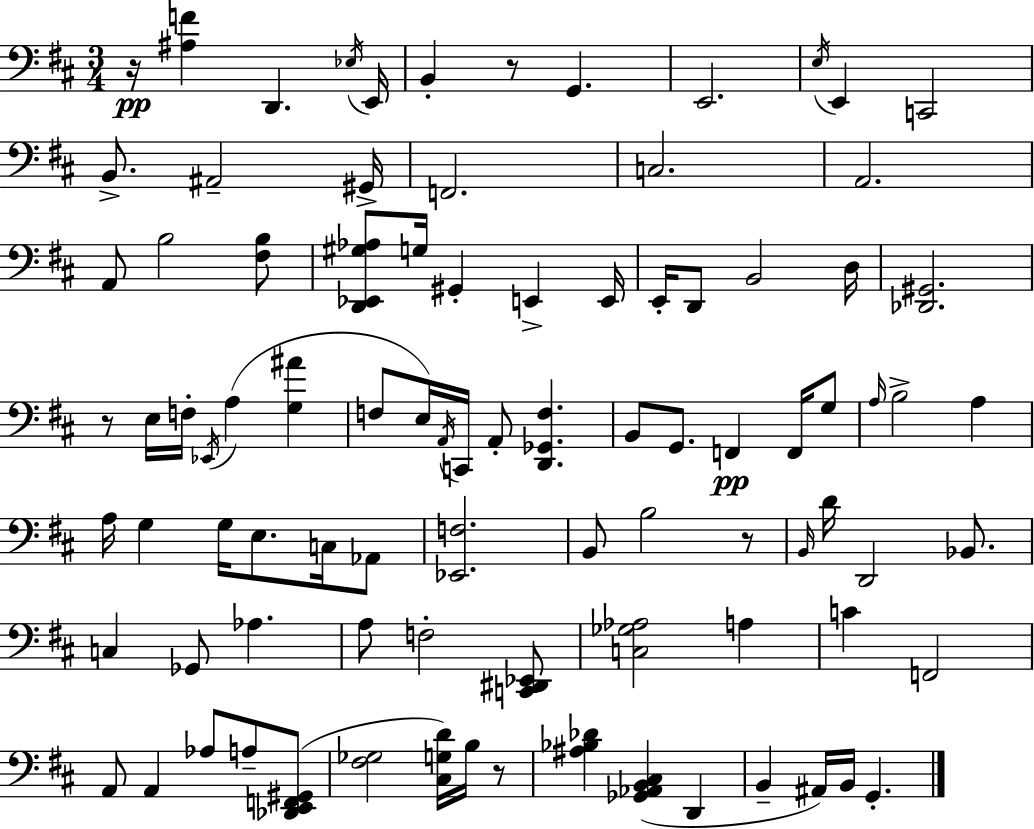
{
  \clef bass
  \numericTimeSignature
  \time 3/4
  \key d \major
  r16\pp <ais f'>4 d,4. \acciaccatura { ees16 } e,16 | b,4-. r8 g,4. | e,2. | \acciaccatura { e16 } e,4 c,2 | \break b,8.-> ais,2-- gis,16-> | f,2. | c2. | a,2. | \break a,8 b2 <fis b>8 | <d, ees, gis aes>8 g16 gis,4-. e,4-> e,16 | e,16-. d,8 b,2 d16 | <des, gis,>2. | \break r8 e16 f16-. \acciaccatura { ees,16 } a4( <g ais'>4 | f8 e16) \acciaccatura { a,16 } c,16 a,8-. <d, ges, f>4. | b,8 g,8. f,4\pp f,16 g8 | \grace { a16 } b2-> a4 | \break a16 g4 g16 e8. c16 aes,8 | <ees, f>2. | b,8 b2 r8 | \grace { b,16 } d'16 d,2 bes,8. | \break c4 ges,8 aes4. | a8 f2-. <c, dis, ees,>8 | <c ges aes>2 a4 | c'4 f,2 | \break a,8 a,4 aes8 a8-- <des, e, f, gis,>8( | <fis ges>2 <cis g d'>16) b16 r8 | <ais bes des'>4 <ges, aes, b, cis>4( d,4 | b,4-- ais,16) b,16 g,4.-. | \break \bar "|."
}